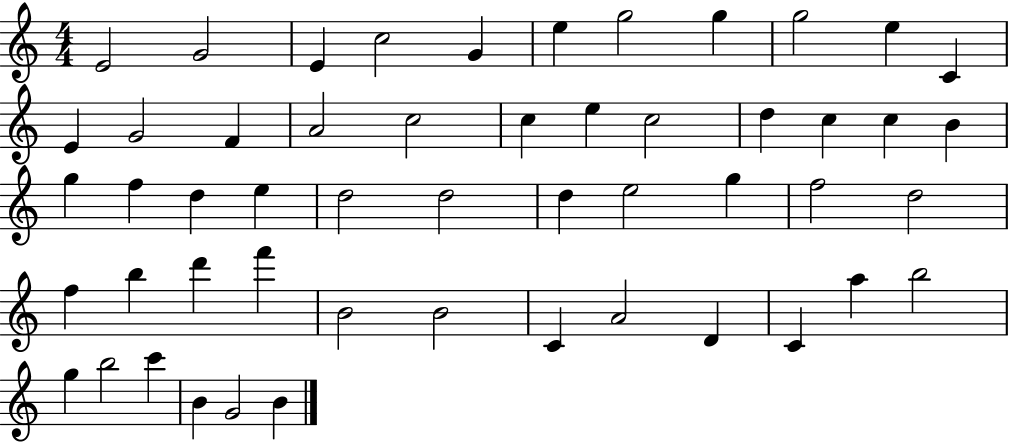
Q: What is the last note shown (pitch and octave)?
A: B4